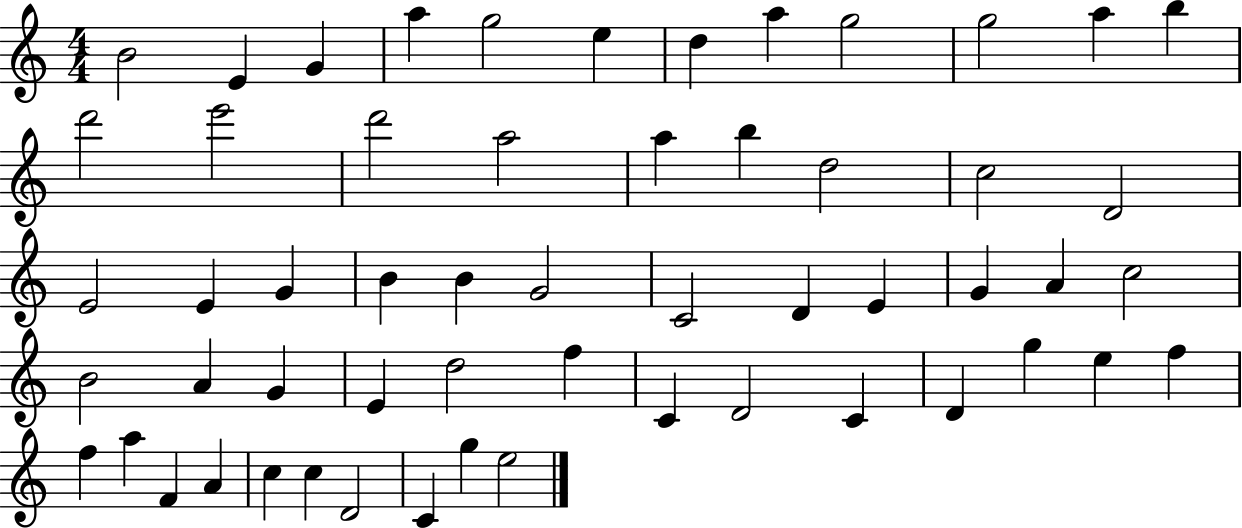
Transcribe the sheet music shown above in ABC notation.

X:1
T:
M:4/4
L:1/8
K:C
B4 E2 G2 | a2 g4 e2 | d2 a2 g4 | g4 a2 b2 |
d'4 e'4 | d'4 a4 | a2 b2 d4 | c4 D4 |
E4 E2 G2 | B2 B2 G4 | C4 D2 E2 | G2 A2 c4 |
B4 A2 G2 | E2 d4 f2 | C2 D4 C2 | D2 g2 e2 f2 |
f2 a2 F2 A2 | c2 c2 D4 | C2 g2 e4 |]